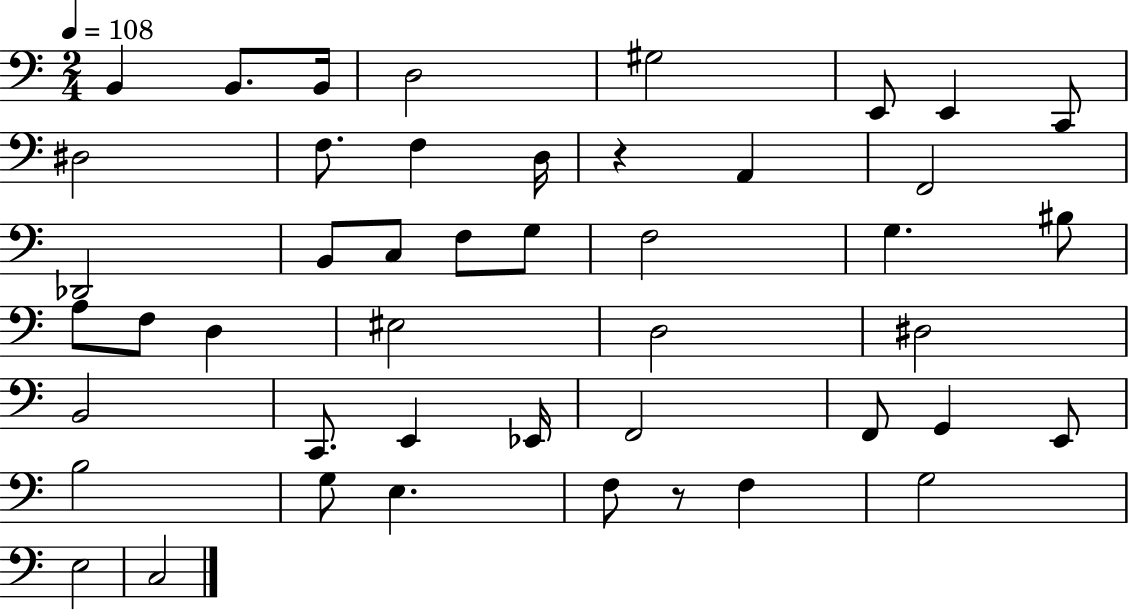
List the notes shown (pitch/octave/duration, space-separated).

B2/q B2/e. B2/s D3/h G#3/h E2/e E2/q C2/e D#3/h F3/e. F3/q D3/s R/q A2/q F2/h Db2/h B2/e C3/e F3/e G3/e F3/h G3/q. B#3/e A3/e F3/e D3/q E#3/h D3/h D#3/h B2/h C2/e. E2/q Eb2/s F2/h F2/e G2/q E2/e B3/h G3/e E3/q. F3/e R/e F3/q G3/h E3/h C3/h